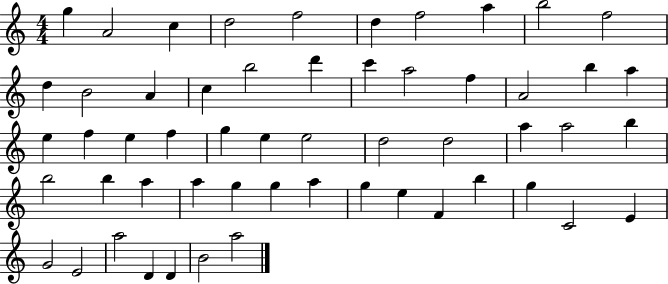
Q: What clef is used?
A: treble